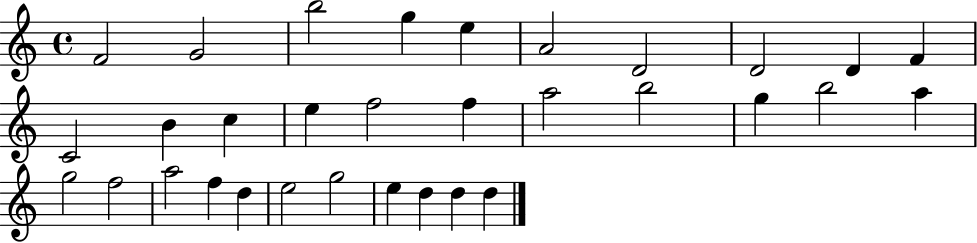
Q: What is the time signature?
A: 4/4